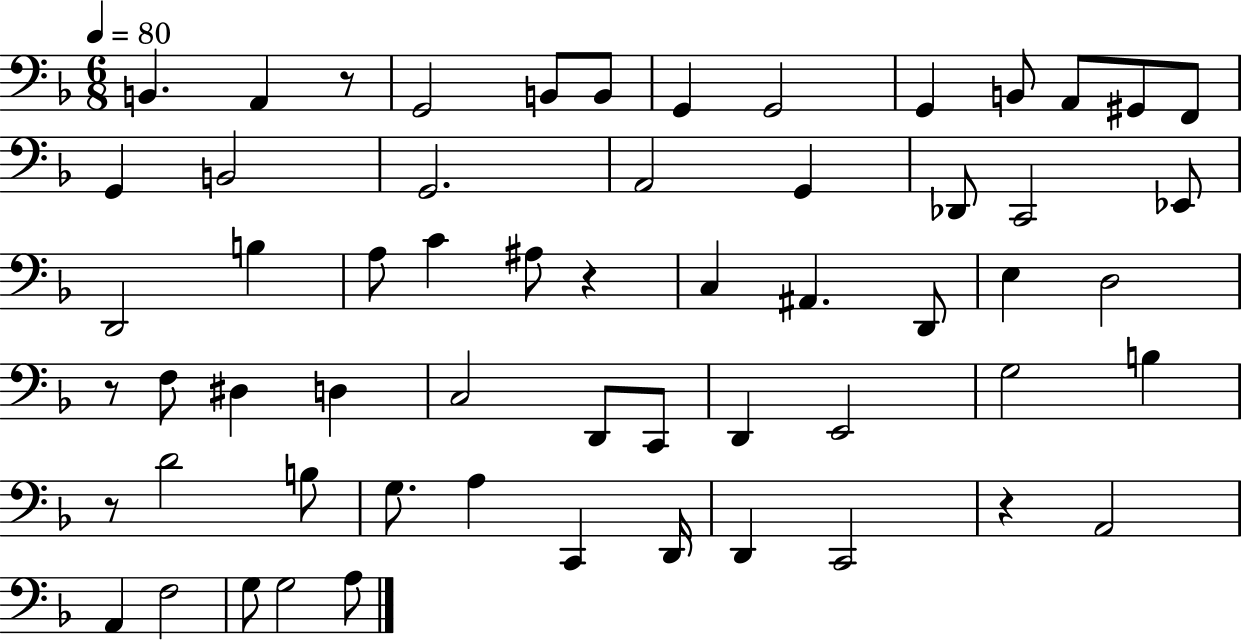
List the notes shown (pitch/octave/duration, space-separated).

B2/q. A2/q R/e G2/h B2/e B2/e G2/q G2/h G2/q B2/e A2/e G#2/e F2/e G2/q B2/h G2/h. A2/h G2/q Db2/e C2/h Eb2/e D2/h B3/q A3/e C4/q A#3/e R/q C3/q A#2/q. D2/e E3/q D3/h R/e F3/e D#3/q D3/q C3/h D2/e C2/e D2/q E2/h G3/h B3/q R/e D4/h B3/e G3/e. A3/q C2/q D2/s D2/q C2/h R/q A2/h A2/q F3/h G3/e G3/h A3/e